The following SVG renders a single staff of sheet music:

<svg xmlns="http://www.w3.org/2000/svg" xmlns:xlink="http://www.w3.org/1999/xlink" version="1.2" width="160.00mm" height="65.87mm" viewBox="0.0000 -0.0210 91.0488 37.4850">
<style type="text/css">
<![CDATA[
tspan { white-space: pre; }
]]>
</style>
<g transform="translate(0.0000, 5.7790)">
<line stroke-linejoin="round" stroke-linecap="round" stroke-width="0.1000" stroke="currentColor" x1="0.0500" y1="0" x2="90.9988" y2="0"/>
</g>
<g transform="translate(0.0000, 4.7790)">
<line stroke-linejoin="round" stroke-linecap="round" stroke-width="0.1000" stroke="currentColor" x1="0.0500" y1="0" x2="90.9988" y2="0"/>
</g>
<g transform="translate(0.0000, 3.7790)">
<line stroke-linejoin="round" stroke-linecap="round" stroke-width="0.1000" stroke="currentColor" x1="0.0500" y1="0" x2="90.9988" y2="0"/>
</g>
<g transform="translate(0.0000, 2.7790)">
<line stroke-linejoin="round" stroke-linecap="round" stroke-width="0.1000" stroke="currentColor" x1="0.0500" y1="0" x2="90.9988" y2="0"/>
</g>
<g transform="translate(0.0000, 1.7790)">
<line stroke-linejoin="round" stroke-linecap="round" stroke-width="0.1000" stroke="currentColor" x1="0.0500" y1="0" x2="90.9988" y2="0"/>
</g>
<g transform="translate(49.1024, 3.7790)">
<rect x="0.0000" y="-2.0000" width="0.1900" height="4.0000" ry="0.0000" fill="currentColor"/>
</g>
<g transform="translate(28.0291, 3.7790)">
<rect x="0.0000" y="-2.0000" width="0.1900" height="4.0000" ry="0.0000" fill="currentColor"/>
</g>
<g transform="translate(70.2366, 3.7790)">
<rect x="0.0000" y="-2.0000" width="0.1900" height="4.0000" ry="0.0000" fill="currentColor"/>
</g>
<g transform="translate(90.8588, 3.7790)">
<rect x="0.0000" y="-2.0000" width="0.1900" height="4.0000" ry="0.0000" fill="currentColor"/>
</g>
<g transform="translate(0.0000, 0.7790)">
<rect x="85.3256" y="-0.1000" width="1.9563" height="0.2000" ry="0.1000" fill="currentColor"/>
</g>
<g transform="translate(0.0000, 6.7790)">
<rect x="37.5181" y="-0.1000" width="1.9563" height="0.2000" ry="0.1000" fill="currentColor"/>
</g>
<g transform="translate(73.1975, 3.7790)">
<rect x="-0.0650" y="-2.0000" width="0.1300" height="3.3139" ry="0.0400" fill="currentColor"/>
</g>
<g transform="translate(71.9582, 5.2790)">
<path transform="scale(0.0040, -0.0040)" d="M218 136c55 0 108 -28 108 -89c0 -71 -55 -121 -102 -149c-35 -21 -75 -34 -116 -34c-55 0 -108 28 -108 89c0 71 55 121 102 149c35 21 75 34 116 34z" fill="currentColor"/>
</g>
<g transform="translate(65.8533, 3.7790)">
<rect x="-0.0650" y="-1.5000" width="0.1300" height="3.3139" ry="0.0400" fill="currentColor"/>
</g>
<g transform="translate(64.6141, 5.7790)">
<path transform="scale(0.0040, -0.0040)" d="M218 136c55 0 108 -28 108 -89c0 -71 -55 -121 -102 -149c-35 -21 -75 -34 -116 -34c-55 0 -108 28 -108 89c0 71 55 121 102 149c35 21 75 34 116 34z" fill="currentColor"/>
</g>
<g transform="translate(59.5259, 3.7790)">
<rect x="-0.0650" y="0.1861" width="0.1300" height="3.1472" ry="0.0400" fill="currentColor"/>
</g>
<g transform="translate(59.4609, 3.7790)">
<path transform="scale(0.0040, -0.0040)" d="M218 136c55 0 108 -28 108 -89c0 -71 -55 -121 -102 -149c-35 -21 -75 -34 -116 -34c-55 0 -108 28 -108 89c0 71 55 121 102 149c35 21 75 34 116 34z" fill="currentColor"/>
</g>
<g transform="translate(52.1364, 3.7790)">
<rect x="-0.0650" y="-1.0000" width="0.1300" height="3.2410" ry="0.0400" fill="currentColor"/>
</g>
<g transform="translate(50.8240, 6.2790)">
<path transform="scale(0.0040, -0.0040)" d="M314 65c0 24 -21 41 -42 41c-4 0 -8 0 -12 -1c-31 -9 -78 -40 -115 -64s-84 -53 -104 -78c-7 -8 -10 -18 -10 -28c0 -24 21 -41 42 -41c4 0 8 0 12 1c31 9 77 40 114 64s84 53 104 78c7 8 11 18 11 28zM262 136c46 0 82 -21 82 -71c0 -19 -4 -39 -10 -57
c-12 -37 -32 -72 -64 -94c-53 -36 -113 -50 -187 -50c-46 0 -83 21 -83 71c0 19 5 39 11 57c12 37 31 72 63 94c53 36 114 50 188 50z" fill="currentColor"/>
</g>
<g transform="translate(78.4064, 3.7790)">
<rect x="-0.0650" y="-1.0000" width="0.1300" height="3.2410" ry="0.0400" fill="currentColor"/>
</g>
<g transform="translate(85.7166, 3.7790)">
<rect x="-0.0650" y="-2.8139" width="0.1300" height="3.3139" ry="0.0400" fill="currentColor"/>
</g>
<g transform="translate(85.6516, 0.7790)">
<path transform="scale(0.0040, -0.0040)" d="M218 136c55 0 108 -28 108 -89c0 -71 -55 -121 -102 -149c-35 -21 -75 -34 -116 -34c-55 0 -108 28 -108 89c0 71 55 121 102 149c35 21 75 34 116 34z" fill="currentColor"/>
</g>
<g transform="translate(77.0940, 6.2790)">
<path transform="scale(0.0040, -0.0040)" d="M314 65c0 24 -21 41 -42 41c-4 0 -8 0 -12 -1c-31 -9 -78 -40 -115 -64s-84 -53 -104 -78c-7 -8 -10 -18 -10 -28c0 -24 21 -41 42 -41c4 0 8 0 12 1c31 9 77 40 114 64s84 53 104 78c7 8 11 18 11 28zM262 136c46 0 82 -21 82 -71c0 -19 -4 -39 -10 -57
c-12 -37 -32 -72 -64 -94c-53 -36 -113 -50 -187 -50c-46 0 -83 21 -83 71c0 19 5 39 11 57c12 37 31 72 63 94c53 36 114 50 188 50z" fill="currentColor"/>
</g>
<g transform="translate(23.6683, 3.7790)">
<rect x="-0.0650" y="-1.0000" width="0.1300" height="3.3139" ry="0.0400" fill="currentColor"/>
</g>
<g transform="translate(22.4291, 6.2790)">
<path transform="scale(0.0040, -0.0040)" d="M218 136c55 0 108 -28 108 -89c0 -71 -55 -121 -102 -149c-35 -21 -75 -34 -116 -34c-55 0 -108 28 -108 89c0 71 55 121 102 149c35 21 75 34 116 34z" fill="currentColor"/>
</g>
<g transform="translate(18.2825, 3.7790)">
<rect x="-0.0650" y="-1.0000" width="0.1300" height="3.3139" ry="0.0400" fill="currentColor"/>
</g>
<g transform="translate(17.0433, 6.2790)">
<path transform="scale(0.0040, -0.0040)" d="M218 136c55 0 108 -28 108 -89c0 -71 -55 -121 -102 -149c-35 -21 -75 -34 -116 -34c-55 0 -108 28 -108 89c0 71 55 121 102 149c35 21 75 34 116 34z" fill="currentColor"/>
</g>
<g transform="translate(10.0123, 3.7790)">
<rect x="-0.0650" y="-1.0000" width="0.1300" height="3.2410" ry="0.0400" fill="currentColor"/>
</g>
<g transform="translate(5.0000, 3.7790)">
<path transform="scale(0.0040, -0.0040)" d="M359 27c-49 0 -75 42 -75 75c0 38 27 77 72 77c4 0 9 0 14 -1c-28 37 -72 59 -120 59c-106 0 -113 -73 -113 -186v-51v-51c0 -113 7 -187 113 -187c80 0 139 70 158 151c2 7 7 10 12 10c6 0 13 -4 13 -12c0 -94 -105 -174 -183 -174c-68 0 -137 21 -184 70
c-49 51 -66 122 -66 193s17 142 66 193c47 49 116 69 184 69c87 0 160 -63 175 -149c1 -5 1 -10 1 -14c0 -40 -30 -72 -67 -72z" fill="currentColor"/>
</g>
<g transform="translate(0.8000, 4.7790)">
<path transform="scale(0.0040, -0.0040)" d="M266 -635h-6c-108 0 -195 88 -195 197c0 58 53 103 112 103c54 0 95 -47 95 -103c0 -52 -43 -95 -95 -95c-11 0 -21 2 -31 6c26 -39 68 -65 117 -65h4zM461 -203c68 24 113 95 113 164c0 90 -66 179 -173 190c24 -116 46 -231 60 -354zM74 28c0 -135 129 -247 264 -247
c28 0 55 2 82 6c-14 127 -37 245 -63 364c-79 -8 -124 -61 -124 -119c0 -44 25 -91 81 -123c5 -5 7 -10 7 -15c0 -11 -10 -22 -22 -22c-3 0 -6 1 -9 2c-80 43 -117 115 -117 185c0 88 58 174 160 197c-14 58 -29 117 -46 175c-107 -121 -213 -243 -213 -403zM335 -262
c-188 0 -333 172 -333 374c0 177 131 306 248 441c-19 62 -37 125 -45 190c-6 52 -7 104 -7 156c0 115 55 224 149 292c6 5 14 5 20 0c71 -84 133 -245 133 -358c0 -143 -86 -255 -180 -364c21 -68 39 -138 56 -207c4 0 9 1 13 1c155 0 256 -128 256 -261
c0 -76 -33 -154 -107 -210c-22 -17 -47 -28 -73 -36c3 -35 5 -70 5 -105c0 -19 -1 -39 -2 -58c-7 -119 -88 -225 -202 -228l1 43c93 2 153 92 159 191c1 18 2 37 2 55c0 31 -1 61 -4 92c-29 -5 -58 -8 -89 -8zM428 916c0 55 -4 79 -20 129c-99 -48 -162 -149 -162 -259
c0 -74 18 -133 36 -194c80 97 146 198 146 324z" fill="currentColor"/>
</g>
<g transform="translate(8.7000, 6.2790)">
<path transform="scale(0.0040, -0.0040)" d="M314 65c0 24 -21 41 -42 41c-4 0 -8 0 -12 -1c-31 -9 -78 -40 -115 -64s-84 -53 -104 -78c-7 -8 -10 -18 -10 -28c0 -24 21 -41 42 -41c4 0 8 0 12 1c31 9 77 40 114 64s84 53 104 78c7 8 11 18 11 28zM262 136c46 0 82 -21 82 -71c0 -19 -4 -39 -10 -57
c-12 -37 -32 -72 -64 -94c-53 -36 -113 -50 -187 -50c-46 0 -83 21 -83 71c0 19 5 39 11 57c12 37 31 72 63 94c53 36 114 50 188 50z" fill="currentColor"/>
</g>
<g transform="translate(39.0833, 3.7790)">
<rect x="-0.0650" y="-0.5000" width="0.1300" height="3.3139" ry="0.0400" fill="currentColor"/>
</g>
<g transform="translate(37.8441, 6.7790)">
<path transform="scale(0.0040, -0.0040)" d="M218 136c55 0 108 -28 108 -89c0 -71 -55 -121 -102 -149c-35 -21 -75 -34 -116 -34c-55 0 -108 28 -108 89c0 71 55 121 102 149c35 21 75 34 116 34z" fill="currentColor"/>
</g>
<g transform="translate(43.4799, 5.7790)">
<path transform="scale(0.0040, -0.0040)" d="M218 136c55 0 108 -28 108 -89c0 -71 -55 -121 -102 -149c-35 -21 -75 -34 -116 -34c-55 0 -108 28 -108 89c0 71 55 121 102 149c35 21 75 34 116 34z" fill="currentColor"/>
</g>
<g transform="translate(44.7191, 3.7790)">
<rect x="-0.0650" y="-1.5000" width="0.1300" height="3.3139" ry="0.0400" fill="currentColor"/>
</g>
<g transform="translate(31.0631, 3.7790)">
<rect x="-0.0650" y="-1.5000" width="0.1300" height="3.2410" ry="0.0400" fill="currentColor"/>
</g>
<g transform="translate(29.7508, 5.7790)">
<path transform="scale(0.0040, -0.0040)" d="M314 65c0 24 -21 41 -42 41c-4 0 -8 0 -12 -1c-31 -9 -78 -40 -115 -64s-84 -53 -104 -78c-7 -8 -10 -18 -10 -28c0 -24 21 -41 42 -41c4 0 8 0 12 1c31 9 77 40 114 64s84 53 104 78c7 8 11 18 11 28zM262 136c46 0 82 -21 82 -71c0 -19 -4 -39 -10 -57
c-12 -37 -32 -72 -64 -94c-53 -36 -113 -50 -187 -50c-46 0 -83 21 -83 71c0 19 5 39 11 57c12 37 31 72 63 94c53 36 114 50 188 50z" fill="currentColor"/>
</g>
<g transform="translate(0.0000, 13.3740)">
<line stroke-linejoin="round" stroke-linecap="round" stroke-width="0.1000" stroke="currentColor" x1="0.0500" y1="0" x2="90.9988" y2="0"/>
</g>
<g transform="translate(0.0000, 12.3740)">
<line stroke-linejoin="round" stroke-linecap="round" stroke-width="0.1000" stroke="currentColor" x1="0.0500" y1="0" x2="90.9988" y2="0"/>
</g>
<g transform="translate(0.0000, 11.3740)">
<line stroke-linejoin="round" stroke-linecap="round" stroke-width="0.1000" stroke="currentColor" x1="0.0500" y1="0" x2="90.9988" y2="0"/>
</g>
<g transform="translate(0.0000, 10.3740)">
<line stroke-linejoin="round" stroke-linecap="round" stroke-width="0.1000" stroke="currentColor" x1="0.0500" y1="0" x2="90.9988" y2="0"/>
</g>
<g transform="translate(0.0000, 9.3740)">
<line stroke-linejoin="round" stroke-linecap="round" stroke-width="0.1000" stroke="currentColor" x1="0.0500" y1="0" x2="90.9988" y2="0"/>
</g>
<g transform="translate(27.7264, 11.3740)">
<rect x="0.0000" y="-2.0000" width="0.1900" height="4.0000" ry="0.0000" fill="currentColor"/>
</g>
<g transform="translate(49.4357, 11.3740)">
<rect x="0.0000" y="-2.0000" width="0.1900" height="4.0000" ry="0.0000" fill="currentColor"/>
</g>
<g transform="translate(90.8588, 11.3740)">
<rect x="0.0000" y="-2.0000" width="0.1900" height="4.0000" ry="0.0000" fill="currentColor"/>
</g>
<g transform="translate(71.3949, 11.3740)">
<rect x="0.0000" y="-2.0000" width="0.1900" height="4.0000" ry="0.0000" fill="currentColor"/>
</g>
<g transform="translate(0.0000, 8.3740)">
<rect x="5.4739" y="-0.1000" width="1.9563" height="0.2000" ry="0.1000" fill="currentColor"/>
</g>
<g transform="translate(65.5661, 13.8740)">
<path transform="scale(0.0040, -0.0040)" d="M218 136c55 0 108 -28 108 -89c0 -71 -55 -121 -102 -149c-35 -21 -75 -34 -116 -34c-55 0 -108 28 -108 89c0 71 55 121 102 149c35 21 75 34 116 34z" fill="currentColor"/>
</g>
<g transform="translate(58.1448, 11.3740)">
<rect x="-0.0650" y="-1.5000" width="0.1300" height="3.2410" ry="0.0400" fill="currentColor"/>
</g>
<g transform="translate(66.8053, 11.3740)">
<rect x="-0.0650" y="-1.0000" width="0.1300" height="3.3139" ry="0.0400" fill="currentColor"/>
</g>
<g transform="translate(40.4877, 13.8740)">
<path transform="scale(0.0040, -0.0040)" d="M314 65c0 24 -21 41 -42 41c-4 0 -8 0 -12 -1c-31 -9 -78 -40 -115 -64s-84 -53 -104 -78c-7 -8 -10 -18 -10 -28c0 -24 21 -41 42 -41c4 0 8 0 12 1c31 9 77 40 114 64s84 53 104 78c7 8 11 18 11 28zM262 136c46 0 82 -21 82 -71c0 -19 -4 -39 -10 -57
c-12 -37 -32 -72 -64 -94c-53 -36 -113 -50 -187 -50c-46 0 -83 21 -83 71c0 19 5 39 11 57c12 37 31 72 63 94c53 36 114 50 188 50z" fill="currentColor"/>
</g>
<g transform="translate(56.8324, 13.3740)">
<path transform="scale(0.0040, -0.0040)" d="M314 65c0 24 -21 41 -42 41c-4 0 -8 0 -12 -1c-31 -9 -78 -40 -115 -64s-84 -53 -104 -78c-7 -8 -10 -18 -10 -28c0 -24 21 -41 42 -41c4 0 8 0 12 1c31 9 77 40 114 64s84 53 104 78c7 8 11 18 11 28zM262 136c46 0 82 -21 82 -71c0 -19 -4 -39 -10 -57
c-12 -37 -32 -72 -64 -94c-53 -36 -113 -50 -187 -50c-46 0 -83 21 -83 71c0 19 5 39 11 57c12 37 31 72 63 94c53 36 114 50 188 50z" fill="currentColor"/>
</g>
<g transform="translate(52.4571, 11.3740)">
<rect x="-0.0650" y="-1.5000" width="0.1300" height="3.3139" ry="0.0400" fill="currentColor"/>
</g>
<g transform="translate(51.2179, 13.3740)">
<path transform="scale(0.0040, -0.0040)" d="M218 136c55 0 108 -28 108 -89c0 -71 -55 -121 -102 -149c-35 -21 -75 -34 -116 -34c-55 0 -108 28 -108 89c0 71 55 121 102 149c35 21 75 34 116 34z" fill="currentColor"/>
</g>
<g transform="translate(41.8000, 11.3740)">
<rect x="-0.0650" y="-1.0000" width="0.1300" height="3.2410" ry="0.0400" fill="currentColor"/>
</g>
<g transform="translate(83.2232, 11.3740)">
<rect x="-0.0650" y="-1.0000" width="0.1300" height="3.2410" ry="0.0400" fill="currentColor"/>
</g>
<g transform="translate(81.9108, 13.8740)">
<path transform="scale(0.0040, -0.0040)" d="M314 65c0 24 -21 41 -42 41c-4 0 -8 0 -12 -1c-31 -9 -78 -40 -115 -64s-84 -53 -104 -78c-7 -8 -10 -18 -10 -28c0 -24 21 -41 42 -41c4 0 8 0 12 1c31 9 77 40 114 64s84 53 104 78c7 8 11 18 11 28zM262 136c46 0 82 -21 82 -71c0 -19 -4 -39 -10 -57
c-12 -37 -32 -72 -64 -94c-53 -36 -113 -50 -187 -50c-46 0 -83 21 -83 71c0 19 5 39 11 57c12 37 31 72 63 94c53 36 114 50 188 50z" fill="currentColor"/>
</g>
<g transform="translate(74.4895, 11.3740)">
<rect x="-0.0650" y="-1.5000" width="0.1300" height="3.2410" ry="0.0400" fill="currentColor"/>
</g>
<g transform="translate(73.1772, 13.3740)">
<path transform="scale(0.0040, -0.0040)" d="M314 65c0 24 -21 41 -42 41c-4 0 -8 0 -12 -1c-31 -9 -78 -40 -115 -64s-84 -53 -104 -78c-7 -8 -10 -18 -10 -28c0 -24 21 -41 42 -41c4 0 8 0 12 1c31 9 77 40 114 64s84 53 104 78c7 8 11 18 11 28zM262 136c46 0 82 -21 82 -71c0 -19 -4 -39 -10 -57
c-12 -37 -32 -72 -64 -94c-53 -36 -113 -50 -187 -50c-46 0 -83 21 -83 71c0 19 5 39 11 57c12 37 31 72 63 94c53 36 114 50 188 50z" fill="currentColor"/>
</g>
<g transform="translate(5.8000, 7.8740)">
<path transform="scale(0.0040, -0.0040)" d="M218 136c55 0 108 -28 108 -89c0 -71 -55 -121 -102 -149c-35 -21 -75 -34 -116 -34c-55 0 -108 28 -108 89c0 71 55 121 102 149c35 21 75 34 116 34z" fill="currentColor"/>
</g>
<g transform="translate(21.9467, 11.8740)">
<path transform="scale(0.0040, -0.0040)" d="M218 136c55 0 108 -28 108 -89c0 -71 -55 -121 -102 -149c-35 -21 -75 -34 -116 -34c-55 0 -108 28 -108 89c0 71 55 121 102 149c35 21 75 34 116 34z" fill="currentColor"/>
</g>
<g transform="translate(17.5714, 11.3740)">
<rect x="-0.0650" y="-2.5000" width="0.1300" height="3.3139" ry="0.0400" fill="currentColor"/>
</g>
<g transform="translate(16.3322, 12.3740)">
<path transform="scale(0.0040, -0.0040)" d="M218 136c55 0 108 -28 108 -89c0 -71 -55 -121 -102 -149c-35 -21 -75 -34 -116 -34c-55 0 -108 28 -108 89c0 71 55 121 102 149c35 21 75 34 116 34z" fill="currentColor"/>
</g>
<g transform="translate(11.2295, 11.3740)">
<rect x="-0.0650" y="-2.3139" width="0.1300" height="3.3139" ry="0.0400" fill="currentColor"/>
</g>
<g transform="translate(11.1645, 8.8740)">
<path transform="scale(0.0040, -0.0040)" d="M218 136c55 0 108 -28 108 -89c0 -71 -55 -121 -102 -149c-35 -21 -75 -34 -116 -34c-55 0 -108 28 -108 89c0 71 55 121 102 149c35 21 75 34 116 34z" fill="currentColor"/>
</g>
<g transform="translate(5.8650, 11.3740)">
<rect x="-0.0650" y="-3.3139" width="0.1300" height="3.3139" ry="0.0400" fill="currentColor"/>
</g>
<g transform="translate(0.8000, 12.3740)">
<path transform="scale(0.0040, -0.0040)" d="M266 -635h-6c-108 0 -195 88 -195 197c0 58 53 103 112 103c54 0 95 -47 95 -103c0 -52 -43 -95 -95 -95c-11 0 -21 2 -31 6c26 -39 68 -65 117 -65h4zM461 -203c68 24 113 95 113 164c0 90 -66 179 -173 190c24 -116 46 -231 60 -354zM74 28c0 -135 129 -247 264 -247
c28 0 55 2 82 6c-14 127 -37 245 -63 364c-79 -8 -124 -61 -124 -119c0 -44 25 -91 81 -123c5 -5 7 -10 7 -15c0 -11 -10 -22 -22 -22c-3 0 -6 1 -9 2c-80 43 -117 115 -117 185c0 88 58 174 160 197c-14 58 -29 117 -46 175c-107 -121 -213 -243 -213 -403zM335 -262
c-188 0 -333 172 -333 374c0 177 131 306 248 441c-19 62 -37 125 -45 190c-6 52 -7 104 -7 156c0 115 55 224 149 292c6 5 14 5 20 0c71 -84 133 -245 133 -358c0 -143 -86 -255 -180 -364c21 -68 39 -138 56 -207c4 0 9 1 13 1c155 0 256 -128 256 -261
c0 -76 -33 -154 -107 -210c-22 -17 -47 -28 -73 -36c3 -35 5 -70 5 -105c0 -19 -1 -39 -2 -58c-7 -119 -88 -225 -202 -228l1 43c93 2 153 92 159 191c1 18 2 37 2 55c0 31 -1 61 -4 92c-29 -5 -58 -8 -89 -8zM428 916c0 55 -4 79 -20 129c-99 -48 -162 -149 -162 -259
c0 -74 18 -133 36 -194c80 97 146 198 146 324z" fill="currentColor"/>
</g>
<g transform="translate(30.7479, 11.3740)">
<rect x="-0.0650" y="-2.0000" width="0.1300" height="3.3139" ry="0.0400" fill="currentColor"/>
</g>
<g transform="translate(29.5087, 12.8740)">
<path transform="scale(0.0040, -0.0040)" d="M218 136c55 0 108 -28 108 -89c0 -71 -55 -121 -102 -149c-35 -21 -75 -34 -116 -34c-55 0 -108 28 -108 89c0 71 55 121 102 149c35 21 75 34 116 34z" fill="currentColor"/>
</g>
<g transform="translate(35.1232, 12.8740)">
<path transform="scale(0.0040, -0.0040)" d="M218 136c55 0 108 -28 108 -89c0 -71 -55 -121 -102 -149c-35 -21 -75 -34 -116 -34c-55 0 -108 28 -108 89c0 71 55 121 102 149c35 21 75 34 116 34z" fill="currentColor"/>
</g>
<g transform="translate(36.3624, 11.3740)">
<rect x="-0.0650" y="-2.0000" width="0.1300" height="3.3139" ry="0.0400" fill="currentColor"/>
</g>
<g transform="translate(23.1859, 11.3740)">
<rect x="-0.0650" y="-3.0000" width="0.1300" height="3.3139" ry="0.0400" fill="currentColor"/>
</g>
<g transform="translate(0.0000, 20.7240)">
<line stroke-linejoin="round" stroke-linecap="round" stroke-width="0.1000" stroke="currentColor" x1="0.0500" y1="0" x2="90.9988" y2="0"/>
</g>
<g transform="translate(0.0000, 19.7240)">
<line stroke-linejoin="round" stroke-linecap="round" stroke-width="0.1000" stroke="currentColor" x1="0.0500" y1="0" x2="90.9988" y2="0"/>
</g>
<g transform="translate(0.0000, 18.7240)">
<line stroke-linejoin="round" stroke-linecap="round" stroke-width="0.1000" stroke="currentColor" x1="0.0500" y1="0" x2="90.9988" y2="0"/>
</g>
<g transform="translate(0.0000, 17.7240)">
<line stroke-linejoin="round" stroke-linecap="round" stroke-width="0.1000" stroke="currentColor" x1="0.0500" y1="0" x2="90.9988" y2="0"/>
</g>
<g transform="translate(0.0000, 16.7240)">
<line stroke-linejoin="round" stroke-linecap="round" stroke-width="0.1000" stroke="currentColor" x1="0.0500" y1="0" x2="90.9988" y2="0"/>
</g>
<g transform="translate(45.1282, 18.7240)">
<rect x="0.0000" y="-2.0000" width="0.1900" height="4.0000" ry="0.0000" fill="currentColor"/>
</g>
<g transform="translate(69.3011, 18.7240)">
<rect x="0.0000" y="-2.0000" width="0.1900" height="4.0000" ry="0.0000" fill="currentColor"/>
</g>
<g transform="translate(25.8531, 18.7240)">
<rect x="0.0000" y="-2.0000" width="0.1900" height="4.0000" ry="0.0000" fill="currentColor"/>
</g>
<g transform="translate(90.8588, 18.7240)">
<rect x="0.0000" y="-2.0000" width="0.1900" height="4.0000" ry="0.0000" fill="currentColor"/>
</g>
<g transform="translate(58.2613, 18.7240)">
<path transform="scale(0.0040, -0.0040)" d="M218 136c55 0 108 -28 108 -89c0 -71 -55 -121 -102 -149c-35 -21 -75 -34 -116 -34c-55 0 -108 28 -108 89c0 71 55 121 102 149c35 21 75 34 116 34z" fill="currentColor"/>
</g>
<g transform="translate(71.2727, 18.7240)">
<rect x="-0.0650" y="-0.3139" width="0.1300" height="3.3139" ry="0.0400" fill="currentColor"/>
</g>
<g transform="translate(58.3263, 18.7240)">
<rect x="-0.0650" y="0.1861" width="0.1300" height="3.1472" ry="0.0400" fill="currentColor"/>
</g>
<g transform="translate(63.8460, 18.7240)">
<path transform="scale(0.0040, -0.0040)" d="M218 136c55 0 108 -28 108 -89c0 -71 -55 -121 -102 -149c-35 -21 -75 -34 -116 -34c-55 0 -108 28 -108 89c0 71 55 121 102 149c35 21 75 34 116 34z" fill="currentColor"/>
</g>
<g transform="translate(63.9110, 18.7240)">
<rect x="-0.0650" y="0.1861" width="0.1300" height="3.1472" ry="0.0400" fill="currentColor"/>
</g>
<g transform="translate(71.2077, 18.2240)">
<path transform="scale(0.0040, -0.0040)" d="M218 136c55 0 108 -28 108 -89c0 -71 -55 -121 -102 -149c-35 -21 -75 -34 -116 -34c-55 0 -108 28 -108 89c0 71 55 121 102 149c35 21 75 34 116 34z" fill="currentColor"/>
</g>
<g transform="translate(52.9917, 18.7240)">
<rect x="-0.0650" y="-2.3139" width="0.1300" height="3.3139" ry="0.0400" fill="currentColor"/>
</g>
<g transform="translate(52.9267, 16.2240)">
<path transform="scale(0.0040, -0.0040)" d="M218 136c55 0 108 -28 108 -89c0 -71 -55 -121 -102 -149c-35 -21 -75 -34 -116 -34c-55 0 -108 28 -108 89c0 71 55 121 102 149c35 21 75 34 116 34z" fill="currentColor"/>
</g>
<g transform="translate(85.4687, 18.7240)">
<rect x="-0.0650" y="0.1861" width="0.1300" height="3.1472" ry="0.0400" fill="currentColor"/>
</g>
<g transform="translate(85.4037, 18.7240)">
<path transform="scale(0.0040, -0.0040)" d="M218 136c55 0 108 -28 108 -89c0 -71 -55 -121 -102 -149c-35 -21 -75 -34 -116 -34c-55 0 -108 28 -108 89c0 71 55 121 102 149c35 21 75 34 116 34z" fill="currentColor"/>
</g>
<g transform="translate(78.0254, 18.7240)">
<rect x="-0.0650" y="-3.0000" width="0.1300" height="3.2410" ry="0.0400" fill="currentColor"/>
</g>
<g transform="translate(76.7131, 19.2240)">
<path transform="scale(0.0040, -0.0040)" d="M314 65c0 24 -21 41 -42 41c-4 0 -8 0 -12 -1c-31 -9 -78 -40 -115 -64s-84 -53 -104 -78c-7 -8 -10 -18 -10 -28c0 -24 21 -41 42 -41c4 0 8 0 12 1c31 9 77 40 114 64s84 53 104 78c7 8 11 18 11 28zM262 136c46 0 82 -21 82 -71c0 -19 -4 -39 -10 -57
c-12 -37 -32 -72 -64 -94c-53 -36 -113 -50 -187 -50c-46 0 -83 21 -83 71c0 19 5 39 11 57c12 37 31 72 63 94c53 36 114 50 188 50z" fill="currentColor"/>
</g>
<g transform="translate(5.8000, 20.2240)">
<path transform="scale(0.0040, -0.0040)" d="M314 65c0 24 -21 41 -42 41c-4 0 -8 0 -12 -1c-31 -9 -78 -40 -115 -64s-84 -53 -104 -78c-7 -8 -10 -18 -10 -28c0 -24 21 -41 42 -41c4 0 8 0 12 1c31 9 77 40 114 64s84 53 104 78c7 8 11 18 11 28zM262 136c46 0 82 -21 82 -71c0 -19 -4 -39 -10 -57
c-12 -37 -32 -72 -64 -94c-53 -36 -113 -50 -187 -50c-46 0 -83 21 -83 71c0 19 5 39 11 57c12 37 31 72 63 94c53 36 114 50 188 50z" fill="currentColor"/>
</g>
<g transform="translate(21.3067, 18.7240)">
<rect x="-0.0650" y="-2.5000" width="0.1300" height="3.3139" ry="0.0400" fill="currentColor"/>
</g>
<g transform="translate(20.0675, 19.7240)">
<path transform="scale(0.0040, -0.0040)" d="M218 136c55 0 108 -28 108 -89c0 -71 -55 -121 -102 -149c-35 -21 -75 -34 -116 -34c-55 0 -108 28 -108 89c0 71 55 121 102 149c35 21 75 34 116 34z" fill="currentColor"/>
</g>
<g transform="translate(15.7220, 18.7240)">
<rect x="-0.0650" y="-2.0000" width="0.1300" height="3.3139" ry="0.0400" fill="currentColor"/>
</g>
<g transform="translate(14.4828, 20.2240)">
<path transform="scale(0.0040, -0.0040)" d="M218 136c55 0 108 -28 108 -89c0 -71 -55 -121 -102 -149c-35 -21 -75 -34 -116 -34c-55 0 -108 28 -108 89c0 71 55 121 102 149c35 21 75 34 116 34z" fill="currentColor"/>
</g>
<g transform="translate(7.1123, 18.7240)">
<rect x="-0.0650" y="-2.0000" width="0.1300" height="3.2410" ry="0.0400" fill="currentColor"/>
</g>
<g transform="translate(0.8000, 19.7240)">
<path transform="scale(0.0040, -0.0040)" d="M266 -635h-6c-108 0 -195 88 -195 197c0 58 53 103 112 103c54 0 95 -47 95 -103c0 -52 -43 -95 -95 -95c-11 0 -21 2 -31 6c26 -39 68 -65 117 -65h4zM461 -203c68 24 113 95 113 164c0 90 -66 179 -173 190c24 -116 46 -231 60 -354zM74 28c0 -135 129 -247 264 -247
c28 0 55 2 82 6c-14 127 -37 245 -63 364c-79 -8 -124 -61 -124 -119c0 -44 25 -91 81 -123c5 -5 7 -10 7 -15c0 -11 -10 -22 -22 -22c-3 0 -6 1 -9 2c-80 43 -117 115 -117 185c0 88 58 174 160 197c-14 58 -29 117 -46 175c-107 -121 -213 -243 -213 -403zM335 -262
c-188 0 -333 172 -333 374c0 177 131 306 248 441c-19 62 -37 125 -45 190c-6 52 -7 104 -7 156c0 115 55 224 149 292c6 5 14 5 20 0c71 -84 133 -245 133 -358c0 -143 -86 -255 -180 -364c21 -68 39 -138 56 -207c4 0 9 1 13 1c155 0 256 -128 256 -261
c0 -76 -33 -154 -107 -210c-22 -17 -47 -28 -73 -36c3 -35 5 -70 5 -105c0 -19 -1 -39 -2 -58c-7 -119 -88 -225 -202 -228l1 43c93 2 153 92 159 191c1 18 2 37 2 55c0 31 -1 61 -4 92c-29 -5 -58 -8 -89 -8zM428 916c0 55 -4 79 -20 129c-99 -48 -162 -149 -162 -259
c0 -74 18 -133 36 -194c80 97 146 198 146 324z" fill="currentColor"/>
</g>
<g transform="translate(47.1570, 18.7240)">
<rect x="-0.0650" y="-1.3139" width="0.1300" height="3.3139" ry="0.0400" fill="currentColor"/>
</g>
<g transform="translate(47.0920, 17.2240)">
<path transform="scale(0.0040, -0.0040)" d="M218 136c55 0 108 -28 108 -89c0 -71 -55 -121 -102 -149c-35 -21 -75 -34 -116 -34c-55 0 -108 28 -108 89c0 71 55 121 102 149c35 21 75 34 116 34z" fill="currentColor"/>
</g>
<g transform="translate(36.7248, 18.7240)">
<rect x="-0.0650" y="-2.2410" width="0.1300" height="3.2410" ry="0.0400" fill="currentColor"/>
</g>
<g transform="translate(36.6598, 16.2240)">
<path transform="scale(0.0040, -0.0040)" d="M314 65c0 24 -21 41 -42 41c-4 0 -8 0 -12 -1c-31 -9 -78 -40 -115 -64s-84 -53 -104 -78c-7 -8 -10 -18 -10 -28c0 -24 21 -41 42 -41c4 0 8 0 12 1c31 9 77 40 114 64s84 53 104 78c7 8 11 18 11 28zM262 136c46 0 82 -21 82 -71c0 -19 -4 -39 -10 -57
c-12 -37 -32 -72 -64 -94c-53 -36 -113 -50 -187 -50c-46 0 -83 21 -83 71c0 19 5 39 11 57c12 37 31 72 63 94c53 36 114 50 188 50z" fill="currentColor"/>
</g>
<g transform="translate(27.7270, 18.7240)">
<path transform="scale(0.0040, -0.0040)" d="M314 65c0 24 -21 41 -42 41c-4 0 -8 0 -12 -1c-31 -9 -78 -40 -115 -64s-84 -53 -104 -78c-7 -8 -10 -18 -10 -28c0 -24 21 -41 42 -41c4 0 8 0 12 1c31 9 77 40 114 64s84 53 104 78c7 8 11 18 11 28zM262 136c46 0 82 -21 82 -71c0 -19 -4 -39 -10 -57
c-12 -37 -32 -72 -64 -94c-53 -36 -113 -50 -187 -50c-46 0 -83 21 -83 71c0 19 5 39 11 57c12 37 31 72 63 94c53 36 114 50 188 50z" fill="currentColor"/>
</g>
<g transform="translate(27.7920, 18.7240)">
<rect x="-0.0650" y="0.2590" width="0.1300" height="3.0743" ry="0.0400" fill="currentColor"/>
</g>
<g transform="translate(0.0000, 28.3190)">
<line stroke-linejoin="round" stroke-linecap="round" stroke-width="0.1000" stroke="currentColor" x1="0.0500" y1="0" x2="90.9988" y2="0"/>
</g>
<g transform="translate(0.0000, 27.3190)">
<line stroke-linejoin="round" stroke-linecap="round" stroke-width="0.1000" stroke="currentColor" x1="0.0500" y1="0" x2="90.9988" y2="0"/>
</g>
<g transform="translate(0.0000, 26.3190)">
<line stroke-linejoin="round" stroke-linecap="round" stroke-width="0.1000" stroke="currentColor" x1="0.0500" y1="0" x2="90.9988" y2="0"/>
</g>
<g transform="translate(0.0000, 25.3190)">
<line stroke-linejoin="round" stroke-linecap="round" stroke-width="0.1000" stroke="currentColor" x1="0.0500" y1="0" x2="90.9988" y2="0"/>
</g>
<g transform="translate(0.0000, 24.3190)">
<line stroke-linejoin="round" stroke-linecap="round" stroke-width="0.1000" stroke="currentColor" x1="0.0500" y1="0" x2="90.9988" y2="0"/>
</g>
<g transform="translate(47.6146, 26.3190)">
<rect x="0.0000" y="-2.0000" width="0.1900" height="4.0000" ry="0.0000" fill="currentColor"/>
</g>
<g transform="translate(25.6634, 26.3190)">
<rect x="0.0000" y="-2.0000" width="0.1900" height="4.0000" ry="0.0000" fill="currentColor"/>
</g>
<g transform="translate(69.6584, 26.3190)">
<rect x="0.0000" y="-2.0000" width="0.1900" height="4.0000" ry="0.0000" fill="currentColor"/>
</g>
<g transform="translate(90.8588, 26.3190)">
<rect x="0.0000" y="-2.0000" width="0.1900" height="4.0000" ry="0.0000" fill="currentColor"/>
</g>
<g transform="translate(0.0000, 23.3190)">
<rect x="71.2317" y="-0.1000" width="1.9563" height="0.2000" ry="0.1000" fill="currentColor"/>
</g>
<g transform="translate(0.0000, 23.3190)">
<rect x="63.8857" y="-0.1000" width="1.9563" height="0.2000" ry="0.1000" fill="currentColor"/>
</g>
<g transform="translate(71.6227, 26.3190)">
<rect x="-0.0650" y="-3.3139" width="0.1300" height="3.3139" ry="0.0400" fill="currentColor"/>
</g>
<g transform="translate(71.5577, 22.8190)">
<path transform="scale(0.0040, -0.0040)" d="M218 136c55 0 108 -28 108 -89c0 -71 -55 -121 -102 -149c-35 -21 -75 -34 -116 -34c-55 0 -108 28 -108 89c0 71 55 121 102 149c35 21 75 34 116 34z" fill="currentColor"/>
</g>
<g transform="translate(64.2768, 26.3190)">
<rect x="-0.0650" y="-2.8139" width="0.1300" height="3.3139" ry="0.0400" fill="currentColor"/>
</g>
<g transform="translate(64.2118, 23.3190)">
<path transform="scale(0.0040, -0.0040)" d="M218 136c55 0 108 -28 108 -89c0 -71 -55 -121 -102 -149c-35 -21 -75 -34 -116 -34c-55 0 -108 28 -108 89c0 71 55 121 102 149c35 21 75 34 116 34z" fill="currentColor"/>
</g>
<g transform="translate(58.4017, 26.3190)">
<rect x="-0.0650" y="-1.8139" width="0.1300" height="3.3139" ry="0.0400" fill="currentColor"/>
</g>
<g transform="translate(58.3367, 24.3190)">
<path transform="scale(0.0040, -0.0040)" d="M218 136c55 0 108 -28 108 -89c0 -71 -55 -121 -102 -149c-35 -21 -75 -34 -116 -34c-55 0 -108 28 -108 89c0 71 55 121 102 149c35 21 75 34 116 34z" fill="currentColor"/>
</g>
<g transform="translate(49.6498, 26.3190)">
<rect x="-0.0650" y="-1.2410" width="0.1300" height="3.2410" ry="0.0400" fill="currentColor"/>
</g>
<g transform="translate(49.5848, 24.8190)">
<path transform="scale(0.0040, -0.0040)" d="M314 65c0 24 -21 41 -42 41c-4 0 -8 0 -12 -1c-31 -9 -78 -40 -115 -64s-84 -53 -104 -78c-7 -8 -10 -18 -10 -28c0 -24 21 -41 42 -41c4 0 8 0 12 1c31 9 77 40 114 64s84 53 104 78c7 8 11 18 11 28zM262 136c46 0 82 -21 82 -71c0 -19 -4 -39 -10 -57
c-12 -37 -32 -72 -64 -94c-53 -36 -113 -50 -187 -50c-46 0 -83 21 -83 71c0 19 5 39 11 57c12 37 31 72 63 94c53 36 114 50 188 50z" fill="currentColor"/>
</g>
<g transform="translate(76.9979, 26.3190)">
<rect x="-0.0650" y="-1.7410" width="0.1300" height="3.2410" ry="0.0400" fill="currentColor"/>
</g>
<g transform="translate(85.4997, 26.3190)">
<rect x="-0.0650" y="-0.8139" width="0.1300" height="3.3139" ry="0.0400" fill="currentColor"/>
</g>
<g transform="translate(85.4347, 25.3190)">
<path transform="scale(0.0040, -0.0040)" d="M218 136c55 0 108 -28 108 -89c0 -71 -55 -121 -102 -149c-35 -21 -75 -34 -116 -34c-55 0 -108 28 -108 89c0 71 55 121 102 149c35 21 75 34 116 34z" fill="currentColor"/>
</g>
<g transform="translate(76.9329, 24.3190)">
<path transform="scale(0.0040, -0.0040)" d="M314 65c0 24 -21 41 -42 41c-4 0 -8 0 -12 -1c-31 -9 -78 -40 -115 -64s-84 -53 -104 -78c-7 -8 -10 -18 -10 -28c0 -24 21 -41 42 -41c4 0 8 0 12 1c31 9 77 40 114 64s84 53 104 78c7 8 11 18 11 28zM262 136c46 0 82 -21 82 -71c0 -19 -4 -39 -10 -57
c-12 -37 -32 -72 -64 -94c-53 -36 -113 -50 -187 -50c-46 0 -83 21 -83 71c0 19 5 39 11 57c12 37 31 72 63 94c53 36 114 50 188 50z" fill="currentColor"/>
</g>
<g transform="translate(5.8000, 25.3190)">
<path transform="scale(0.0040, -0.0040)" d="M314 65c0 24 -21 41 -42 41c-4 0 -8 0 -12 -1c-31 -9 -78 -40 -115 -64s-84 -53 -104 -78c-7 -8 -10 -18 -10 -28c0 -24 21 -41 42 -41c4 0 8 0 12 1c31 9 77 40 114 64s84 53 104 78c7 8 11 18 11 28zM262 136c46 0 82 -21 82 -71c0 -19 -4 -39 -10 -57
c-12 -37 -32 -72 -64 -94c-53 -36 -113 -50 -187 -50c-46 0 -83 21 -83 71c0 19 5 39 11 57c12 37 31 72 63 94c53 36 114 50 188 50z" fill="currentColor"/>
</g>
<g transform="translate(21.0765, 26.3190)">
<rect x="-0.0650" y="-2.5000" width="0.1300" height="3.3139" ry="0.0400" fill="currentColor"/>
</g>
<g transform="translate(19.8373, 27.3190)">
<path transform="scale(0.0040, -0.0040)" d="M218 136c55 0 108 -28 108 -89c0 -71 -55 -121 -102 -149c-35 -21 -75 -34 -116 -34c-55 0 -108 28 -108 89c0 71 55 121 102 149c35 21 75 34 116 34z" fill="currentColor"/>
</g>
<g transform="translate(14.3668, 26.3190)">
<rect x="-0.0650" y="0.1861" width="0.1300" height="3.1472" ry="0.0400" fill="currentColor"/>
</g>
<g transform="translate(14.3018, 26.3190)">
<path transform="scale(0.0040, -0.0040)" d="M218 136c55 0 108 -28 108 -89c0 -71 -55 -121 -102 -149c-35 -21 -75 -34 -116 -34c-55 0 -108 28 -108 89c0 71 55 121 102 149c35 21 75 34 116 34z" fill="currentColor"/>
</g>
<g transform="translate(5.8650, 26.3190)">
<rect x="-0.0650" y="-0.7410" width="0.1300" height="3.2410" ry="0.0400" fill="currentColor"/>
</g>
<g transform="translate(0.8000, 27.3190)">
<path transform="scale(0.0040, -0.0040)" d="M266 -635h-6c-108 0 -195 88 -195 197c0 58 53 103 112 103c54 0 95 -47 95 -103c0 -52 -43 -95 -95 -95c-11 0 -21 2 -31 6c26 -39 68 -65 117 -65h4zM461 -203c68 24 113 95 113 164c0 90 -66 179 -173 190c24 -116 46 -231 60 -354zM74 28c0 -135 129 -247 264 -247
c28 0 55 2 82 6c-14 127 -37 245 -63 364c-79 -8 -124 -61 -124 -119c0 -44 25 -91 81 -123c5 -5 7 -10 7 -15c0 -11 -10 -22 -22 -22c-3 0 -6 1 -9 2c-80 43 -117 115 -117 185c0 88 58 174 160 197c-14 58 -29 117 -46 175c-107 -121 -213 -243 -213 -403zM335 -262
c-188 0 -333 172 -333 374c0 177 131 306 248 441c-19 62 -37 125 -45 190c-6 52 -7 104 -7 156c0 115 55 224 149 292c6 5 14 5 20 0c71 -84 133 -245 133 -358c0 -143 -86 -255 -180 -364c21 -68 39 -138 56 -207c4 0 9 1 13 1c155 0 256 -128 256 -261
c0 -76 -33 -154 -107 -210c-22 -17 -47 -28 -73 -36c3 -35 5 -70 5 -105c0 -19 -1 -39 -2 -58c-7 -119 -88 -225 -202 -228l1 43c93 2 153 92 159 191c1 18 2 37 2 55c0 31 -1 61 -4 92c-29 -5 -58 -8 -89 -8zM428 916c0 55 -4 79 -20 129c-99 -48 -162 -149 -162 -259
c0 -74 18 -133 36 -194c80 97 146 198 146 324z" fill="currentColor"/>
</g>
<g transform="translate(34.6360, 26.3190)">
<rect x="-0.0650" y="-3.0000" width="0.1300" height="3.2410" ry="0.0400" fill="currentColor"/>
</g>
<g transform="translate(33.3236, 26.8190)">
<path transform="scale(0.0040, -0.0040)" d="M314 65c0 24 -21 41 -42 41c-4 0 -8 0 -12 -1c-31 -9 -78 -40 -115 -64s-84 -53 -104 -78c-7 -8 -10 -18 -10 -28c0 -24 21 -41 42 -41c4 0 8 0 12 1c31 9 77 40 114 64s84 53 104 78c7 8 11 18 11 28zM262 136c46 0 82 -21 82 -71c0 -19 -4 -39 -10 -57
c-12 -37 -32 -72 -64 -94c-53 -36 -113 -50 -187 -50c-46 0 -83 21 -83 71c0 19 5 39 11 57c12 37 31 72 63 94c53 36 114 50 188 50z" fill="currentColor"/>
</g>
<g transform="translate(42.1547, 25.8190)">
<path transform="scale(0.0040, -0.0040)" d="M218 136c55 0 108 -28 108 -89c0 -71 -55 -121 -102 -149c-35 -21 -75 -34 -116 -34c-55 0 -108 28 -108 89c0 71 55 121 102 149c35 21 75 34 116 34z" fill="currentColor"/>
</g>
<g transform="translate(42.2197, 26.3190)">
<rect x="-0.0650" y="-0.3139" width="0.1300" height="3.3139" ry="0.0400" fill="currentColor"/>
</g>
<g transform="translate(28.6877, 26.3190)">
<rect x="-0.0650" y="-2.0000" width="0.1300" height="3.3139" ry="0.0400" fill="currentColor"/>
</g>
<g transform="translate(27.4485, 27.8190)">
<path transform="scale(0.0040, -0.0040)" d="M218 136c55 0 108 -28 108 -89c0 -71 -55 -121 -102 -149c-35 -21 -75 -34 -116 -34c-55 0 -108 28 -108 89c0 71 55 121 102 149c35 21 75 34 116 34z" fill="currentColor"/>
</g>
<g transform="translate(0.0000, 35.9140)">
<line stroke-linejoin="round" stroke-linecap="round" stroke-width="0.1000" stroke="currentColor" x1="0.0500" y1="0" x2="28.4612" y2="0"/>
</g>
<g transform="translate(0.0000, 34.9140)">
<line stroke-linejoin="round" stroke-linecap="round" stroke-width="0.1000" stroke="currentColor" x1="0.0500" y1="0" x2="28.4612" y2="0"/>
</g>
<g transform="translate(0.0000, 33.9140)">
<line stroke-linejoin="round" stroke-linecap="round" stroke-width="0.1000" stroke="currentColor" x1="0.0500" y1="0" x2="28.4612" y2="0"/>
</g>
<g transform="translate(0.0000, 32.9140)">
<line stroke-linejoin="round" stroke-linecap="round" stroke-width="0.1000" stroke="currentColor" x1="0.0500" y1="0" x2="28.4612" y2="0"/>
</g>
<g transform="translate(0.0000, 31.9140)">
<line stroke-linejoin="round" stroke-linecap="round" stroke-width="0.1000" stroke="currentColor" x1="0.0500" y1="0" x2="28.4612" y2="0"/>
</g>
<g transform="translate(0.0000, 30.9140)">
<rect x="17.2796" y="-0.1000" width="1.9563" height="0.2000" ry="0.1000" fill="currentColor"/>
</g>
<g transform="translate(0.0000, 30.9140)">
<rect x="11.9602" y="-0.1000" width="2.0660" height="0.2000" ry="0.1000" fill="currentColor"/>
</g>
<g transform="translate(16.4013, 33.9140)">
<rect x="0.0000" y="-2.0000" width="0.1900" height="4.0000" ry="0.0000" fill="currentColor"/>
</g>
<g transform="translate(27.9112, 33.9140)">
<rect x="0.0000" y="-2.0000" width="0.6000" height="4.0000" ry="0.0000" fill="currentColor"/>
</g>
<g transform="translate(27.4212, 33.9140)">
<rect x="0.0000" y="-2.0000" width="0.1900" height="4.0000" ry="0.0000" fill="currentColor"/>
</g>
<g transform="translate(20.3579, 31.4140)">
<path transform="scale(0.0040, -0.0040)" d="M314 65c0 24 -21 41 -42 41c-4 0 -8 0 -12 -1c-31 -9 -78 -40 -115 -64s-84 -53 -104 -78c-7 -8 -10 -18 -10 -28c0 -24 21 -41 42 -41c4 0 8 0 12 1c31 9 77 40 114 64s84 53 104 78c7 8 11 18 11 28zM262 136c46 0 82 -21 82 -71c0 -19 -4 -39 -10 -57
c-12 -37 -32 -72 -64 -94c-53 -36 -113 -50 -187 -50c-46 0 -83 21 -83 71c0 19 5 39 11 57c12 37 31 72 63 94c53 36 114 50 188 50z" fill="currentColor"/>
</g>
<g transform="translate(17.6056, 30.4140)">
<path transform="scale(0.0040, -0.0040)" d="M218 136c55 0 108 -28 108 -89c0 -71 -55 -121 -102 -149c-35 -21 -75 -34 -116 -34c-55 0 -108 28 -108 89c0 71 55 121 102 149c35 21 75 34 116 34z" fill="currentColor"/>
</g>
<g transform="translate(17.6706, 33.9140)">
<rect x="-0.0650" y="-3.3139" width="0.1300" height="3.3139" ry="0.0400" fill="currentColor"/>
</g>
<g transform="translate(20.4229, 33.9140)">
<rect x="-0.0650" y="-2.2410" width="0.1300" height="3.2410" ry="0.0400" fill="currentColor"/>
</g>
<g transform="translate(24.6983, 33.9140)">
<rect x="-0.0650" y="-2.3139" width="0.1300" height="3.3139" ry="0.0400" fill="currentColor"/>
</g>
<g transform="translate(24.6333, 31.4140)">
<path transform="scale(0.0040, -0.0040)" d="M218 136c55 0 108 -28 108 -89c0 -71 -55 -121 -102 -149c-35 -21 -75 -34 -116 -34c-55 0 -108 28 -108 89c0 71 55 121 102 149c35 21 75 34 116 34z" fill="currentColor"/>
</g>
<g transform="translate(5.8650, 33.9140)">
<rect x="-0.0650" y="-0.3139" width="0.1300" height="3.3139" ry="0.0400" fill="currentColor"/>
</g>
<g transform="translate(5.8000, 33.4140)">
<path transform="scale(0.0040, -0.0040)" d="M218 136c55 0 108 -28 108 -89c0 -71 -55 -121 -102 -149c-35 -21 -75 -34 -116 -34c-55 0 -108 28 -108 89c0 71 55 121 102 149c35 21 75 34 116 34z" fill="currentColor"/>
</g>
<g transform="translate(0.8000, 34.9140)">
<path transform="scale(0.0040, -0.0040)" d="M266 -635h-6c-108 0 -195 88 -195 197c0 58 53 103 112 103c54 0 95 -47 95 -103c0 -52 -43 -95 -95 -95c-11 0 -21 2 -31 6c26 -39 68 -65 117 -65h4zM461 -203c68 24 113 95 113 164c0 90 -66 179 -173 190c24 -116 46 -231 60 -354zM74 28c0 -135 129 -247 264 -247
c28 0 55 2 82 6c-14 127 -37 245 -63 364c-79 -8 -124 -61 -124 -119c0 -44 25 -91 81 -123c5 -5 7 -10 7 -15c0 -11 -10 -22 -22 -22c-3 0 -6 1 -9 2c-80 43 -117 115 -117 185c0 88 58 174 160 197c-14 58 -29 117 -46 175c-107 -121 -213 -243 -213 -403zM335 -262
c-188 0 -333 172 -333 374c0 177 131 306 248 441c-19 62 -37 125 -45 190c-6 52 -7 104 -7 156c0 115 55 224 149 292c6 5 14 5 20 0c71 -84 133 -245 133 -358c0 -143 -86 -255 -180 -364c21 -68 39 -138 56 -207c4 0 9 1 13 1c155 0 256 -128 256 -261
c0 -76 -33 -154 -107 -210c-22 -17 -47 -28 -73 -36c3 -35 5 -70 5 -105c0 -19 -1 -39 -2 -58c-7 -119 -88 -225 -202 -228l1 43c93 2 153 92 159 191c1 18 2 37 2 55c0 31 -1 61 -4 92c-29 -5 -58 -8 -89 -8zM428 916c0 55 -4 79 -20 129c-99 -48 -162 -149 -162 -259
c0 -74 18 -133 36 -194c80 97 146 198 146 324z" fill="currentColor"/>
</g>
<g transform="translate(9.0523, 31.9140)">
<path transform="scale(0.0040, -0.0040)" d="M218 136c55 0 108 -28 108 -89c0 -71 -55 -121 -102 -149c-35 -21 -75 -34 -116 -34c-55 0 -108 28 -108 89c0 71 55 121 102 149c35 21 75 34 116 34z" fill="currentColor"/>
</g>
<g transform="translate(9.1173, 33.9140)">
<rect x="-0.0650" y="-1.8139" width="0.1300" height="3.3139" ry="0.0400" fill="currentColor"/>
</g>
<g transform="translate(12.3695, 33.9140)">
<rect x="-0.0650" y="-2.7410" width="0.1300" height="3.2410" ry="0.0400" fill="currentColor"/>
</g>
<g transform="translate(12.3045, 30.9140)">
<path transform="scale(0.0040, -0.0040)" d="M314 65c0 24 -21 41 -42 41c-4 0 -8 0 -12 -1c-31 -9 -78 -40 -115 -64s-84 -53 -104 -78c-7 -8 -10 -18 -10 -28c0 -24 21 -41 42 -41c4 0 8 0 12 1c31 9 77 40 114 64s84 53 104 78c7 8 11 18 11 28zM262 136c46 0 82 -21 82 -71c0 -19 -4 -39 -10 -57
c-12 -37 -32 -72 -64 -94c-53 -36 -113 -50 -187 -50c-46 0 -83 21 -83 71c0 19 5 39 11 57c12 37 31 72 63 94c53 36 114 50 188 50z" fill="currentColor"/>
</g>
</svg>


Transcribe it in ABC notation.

X:1
T:
M:C
L:1/8
K:C
D4 D2 D2 | E4 C2 E2 | D4 B2 E2 | F2 D4 a2 |
b2 g2 G2 A2 | F2 F2 D4 | E2 E4 D2 | E4 D4 |
F4 F2 G2 | B4 g4 | e2 g2 B2 B2 | c2 A4 B2 |
d4 B2 G2 | F2 A4 c2 | e4 f2 a2 | b2 f4 d2 |
c2 f2 a4 | b2 g4 g2 |]